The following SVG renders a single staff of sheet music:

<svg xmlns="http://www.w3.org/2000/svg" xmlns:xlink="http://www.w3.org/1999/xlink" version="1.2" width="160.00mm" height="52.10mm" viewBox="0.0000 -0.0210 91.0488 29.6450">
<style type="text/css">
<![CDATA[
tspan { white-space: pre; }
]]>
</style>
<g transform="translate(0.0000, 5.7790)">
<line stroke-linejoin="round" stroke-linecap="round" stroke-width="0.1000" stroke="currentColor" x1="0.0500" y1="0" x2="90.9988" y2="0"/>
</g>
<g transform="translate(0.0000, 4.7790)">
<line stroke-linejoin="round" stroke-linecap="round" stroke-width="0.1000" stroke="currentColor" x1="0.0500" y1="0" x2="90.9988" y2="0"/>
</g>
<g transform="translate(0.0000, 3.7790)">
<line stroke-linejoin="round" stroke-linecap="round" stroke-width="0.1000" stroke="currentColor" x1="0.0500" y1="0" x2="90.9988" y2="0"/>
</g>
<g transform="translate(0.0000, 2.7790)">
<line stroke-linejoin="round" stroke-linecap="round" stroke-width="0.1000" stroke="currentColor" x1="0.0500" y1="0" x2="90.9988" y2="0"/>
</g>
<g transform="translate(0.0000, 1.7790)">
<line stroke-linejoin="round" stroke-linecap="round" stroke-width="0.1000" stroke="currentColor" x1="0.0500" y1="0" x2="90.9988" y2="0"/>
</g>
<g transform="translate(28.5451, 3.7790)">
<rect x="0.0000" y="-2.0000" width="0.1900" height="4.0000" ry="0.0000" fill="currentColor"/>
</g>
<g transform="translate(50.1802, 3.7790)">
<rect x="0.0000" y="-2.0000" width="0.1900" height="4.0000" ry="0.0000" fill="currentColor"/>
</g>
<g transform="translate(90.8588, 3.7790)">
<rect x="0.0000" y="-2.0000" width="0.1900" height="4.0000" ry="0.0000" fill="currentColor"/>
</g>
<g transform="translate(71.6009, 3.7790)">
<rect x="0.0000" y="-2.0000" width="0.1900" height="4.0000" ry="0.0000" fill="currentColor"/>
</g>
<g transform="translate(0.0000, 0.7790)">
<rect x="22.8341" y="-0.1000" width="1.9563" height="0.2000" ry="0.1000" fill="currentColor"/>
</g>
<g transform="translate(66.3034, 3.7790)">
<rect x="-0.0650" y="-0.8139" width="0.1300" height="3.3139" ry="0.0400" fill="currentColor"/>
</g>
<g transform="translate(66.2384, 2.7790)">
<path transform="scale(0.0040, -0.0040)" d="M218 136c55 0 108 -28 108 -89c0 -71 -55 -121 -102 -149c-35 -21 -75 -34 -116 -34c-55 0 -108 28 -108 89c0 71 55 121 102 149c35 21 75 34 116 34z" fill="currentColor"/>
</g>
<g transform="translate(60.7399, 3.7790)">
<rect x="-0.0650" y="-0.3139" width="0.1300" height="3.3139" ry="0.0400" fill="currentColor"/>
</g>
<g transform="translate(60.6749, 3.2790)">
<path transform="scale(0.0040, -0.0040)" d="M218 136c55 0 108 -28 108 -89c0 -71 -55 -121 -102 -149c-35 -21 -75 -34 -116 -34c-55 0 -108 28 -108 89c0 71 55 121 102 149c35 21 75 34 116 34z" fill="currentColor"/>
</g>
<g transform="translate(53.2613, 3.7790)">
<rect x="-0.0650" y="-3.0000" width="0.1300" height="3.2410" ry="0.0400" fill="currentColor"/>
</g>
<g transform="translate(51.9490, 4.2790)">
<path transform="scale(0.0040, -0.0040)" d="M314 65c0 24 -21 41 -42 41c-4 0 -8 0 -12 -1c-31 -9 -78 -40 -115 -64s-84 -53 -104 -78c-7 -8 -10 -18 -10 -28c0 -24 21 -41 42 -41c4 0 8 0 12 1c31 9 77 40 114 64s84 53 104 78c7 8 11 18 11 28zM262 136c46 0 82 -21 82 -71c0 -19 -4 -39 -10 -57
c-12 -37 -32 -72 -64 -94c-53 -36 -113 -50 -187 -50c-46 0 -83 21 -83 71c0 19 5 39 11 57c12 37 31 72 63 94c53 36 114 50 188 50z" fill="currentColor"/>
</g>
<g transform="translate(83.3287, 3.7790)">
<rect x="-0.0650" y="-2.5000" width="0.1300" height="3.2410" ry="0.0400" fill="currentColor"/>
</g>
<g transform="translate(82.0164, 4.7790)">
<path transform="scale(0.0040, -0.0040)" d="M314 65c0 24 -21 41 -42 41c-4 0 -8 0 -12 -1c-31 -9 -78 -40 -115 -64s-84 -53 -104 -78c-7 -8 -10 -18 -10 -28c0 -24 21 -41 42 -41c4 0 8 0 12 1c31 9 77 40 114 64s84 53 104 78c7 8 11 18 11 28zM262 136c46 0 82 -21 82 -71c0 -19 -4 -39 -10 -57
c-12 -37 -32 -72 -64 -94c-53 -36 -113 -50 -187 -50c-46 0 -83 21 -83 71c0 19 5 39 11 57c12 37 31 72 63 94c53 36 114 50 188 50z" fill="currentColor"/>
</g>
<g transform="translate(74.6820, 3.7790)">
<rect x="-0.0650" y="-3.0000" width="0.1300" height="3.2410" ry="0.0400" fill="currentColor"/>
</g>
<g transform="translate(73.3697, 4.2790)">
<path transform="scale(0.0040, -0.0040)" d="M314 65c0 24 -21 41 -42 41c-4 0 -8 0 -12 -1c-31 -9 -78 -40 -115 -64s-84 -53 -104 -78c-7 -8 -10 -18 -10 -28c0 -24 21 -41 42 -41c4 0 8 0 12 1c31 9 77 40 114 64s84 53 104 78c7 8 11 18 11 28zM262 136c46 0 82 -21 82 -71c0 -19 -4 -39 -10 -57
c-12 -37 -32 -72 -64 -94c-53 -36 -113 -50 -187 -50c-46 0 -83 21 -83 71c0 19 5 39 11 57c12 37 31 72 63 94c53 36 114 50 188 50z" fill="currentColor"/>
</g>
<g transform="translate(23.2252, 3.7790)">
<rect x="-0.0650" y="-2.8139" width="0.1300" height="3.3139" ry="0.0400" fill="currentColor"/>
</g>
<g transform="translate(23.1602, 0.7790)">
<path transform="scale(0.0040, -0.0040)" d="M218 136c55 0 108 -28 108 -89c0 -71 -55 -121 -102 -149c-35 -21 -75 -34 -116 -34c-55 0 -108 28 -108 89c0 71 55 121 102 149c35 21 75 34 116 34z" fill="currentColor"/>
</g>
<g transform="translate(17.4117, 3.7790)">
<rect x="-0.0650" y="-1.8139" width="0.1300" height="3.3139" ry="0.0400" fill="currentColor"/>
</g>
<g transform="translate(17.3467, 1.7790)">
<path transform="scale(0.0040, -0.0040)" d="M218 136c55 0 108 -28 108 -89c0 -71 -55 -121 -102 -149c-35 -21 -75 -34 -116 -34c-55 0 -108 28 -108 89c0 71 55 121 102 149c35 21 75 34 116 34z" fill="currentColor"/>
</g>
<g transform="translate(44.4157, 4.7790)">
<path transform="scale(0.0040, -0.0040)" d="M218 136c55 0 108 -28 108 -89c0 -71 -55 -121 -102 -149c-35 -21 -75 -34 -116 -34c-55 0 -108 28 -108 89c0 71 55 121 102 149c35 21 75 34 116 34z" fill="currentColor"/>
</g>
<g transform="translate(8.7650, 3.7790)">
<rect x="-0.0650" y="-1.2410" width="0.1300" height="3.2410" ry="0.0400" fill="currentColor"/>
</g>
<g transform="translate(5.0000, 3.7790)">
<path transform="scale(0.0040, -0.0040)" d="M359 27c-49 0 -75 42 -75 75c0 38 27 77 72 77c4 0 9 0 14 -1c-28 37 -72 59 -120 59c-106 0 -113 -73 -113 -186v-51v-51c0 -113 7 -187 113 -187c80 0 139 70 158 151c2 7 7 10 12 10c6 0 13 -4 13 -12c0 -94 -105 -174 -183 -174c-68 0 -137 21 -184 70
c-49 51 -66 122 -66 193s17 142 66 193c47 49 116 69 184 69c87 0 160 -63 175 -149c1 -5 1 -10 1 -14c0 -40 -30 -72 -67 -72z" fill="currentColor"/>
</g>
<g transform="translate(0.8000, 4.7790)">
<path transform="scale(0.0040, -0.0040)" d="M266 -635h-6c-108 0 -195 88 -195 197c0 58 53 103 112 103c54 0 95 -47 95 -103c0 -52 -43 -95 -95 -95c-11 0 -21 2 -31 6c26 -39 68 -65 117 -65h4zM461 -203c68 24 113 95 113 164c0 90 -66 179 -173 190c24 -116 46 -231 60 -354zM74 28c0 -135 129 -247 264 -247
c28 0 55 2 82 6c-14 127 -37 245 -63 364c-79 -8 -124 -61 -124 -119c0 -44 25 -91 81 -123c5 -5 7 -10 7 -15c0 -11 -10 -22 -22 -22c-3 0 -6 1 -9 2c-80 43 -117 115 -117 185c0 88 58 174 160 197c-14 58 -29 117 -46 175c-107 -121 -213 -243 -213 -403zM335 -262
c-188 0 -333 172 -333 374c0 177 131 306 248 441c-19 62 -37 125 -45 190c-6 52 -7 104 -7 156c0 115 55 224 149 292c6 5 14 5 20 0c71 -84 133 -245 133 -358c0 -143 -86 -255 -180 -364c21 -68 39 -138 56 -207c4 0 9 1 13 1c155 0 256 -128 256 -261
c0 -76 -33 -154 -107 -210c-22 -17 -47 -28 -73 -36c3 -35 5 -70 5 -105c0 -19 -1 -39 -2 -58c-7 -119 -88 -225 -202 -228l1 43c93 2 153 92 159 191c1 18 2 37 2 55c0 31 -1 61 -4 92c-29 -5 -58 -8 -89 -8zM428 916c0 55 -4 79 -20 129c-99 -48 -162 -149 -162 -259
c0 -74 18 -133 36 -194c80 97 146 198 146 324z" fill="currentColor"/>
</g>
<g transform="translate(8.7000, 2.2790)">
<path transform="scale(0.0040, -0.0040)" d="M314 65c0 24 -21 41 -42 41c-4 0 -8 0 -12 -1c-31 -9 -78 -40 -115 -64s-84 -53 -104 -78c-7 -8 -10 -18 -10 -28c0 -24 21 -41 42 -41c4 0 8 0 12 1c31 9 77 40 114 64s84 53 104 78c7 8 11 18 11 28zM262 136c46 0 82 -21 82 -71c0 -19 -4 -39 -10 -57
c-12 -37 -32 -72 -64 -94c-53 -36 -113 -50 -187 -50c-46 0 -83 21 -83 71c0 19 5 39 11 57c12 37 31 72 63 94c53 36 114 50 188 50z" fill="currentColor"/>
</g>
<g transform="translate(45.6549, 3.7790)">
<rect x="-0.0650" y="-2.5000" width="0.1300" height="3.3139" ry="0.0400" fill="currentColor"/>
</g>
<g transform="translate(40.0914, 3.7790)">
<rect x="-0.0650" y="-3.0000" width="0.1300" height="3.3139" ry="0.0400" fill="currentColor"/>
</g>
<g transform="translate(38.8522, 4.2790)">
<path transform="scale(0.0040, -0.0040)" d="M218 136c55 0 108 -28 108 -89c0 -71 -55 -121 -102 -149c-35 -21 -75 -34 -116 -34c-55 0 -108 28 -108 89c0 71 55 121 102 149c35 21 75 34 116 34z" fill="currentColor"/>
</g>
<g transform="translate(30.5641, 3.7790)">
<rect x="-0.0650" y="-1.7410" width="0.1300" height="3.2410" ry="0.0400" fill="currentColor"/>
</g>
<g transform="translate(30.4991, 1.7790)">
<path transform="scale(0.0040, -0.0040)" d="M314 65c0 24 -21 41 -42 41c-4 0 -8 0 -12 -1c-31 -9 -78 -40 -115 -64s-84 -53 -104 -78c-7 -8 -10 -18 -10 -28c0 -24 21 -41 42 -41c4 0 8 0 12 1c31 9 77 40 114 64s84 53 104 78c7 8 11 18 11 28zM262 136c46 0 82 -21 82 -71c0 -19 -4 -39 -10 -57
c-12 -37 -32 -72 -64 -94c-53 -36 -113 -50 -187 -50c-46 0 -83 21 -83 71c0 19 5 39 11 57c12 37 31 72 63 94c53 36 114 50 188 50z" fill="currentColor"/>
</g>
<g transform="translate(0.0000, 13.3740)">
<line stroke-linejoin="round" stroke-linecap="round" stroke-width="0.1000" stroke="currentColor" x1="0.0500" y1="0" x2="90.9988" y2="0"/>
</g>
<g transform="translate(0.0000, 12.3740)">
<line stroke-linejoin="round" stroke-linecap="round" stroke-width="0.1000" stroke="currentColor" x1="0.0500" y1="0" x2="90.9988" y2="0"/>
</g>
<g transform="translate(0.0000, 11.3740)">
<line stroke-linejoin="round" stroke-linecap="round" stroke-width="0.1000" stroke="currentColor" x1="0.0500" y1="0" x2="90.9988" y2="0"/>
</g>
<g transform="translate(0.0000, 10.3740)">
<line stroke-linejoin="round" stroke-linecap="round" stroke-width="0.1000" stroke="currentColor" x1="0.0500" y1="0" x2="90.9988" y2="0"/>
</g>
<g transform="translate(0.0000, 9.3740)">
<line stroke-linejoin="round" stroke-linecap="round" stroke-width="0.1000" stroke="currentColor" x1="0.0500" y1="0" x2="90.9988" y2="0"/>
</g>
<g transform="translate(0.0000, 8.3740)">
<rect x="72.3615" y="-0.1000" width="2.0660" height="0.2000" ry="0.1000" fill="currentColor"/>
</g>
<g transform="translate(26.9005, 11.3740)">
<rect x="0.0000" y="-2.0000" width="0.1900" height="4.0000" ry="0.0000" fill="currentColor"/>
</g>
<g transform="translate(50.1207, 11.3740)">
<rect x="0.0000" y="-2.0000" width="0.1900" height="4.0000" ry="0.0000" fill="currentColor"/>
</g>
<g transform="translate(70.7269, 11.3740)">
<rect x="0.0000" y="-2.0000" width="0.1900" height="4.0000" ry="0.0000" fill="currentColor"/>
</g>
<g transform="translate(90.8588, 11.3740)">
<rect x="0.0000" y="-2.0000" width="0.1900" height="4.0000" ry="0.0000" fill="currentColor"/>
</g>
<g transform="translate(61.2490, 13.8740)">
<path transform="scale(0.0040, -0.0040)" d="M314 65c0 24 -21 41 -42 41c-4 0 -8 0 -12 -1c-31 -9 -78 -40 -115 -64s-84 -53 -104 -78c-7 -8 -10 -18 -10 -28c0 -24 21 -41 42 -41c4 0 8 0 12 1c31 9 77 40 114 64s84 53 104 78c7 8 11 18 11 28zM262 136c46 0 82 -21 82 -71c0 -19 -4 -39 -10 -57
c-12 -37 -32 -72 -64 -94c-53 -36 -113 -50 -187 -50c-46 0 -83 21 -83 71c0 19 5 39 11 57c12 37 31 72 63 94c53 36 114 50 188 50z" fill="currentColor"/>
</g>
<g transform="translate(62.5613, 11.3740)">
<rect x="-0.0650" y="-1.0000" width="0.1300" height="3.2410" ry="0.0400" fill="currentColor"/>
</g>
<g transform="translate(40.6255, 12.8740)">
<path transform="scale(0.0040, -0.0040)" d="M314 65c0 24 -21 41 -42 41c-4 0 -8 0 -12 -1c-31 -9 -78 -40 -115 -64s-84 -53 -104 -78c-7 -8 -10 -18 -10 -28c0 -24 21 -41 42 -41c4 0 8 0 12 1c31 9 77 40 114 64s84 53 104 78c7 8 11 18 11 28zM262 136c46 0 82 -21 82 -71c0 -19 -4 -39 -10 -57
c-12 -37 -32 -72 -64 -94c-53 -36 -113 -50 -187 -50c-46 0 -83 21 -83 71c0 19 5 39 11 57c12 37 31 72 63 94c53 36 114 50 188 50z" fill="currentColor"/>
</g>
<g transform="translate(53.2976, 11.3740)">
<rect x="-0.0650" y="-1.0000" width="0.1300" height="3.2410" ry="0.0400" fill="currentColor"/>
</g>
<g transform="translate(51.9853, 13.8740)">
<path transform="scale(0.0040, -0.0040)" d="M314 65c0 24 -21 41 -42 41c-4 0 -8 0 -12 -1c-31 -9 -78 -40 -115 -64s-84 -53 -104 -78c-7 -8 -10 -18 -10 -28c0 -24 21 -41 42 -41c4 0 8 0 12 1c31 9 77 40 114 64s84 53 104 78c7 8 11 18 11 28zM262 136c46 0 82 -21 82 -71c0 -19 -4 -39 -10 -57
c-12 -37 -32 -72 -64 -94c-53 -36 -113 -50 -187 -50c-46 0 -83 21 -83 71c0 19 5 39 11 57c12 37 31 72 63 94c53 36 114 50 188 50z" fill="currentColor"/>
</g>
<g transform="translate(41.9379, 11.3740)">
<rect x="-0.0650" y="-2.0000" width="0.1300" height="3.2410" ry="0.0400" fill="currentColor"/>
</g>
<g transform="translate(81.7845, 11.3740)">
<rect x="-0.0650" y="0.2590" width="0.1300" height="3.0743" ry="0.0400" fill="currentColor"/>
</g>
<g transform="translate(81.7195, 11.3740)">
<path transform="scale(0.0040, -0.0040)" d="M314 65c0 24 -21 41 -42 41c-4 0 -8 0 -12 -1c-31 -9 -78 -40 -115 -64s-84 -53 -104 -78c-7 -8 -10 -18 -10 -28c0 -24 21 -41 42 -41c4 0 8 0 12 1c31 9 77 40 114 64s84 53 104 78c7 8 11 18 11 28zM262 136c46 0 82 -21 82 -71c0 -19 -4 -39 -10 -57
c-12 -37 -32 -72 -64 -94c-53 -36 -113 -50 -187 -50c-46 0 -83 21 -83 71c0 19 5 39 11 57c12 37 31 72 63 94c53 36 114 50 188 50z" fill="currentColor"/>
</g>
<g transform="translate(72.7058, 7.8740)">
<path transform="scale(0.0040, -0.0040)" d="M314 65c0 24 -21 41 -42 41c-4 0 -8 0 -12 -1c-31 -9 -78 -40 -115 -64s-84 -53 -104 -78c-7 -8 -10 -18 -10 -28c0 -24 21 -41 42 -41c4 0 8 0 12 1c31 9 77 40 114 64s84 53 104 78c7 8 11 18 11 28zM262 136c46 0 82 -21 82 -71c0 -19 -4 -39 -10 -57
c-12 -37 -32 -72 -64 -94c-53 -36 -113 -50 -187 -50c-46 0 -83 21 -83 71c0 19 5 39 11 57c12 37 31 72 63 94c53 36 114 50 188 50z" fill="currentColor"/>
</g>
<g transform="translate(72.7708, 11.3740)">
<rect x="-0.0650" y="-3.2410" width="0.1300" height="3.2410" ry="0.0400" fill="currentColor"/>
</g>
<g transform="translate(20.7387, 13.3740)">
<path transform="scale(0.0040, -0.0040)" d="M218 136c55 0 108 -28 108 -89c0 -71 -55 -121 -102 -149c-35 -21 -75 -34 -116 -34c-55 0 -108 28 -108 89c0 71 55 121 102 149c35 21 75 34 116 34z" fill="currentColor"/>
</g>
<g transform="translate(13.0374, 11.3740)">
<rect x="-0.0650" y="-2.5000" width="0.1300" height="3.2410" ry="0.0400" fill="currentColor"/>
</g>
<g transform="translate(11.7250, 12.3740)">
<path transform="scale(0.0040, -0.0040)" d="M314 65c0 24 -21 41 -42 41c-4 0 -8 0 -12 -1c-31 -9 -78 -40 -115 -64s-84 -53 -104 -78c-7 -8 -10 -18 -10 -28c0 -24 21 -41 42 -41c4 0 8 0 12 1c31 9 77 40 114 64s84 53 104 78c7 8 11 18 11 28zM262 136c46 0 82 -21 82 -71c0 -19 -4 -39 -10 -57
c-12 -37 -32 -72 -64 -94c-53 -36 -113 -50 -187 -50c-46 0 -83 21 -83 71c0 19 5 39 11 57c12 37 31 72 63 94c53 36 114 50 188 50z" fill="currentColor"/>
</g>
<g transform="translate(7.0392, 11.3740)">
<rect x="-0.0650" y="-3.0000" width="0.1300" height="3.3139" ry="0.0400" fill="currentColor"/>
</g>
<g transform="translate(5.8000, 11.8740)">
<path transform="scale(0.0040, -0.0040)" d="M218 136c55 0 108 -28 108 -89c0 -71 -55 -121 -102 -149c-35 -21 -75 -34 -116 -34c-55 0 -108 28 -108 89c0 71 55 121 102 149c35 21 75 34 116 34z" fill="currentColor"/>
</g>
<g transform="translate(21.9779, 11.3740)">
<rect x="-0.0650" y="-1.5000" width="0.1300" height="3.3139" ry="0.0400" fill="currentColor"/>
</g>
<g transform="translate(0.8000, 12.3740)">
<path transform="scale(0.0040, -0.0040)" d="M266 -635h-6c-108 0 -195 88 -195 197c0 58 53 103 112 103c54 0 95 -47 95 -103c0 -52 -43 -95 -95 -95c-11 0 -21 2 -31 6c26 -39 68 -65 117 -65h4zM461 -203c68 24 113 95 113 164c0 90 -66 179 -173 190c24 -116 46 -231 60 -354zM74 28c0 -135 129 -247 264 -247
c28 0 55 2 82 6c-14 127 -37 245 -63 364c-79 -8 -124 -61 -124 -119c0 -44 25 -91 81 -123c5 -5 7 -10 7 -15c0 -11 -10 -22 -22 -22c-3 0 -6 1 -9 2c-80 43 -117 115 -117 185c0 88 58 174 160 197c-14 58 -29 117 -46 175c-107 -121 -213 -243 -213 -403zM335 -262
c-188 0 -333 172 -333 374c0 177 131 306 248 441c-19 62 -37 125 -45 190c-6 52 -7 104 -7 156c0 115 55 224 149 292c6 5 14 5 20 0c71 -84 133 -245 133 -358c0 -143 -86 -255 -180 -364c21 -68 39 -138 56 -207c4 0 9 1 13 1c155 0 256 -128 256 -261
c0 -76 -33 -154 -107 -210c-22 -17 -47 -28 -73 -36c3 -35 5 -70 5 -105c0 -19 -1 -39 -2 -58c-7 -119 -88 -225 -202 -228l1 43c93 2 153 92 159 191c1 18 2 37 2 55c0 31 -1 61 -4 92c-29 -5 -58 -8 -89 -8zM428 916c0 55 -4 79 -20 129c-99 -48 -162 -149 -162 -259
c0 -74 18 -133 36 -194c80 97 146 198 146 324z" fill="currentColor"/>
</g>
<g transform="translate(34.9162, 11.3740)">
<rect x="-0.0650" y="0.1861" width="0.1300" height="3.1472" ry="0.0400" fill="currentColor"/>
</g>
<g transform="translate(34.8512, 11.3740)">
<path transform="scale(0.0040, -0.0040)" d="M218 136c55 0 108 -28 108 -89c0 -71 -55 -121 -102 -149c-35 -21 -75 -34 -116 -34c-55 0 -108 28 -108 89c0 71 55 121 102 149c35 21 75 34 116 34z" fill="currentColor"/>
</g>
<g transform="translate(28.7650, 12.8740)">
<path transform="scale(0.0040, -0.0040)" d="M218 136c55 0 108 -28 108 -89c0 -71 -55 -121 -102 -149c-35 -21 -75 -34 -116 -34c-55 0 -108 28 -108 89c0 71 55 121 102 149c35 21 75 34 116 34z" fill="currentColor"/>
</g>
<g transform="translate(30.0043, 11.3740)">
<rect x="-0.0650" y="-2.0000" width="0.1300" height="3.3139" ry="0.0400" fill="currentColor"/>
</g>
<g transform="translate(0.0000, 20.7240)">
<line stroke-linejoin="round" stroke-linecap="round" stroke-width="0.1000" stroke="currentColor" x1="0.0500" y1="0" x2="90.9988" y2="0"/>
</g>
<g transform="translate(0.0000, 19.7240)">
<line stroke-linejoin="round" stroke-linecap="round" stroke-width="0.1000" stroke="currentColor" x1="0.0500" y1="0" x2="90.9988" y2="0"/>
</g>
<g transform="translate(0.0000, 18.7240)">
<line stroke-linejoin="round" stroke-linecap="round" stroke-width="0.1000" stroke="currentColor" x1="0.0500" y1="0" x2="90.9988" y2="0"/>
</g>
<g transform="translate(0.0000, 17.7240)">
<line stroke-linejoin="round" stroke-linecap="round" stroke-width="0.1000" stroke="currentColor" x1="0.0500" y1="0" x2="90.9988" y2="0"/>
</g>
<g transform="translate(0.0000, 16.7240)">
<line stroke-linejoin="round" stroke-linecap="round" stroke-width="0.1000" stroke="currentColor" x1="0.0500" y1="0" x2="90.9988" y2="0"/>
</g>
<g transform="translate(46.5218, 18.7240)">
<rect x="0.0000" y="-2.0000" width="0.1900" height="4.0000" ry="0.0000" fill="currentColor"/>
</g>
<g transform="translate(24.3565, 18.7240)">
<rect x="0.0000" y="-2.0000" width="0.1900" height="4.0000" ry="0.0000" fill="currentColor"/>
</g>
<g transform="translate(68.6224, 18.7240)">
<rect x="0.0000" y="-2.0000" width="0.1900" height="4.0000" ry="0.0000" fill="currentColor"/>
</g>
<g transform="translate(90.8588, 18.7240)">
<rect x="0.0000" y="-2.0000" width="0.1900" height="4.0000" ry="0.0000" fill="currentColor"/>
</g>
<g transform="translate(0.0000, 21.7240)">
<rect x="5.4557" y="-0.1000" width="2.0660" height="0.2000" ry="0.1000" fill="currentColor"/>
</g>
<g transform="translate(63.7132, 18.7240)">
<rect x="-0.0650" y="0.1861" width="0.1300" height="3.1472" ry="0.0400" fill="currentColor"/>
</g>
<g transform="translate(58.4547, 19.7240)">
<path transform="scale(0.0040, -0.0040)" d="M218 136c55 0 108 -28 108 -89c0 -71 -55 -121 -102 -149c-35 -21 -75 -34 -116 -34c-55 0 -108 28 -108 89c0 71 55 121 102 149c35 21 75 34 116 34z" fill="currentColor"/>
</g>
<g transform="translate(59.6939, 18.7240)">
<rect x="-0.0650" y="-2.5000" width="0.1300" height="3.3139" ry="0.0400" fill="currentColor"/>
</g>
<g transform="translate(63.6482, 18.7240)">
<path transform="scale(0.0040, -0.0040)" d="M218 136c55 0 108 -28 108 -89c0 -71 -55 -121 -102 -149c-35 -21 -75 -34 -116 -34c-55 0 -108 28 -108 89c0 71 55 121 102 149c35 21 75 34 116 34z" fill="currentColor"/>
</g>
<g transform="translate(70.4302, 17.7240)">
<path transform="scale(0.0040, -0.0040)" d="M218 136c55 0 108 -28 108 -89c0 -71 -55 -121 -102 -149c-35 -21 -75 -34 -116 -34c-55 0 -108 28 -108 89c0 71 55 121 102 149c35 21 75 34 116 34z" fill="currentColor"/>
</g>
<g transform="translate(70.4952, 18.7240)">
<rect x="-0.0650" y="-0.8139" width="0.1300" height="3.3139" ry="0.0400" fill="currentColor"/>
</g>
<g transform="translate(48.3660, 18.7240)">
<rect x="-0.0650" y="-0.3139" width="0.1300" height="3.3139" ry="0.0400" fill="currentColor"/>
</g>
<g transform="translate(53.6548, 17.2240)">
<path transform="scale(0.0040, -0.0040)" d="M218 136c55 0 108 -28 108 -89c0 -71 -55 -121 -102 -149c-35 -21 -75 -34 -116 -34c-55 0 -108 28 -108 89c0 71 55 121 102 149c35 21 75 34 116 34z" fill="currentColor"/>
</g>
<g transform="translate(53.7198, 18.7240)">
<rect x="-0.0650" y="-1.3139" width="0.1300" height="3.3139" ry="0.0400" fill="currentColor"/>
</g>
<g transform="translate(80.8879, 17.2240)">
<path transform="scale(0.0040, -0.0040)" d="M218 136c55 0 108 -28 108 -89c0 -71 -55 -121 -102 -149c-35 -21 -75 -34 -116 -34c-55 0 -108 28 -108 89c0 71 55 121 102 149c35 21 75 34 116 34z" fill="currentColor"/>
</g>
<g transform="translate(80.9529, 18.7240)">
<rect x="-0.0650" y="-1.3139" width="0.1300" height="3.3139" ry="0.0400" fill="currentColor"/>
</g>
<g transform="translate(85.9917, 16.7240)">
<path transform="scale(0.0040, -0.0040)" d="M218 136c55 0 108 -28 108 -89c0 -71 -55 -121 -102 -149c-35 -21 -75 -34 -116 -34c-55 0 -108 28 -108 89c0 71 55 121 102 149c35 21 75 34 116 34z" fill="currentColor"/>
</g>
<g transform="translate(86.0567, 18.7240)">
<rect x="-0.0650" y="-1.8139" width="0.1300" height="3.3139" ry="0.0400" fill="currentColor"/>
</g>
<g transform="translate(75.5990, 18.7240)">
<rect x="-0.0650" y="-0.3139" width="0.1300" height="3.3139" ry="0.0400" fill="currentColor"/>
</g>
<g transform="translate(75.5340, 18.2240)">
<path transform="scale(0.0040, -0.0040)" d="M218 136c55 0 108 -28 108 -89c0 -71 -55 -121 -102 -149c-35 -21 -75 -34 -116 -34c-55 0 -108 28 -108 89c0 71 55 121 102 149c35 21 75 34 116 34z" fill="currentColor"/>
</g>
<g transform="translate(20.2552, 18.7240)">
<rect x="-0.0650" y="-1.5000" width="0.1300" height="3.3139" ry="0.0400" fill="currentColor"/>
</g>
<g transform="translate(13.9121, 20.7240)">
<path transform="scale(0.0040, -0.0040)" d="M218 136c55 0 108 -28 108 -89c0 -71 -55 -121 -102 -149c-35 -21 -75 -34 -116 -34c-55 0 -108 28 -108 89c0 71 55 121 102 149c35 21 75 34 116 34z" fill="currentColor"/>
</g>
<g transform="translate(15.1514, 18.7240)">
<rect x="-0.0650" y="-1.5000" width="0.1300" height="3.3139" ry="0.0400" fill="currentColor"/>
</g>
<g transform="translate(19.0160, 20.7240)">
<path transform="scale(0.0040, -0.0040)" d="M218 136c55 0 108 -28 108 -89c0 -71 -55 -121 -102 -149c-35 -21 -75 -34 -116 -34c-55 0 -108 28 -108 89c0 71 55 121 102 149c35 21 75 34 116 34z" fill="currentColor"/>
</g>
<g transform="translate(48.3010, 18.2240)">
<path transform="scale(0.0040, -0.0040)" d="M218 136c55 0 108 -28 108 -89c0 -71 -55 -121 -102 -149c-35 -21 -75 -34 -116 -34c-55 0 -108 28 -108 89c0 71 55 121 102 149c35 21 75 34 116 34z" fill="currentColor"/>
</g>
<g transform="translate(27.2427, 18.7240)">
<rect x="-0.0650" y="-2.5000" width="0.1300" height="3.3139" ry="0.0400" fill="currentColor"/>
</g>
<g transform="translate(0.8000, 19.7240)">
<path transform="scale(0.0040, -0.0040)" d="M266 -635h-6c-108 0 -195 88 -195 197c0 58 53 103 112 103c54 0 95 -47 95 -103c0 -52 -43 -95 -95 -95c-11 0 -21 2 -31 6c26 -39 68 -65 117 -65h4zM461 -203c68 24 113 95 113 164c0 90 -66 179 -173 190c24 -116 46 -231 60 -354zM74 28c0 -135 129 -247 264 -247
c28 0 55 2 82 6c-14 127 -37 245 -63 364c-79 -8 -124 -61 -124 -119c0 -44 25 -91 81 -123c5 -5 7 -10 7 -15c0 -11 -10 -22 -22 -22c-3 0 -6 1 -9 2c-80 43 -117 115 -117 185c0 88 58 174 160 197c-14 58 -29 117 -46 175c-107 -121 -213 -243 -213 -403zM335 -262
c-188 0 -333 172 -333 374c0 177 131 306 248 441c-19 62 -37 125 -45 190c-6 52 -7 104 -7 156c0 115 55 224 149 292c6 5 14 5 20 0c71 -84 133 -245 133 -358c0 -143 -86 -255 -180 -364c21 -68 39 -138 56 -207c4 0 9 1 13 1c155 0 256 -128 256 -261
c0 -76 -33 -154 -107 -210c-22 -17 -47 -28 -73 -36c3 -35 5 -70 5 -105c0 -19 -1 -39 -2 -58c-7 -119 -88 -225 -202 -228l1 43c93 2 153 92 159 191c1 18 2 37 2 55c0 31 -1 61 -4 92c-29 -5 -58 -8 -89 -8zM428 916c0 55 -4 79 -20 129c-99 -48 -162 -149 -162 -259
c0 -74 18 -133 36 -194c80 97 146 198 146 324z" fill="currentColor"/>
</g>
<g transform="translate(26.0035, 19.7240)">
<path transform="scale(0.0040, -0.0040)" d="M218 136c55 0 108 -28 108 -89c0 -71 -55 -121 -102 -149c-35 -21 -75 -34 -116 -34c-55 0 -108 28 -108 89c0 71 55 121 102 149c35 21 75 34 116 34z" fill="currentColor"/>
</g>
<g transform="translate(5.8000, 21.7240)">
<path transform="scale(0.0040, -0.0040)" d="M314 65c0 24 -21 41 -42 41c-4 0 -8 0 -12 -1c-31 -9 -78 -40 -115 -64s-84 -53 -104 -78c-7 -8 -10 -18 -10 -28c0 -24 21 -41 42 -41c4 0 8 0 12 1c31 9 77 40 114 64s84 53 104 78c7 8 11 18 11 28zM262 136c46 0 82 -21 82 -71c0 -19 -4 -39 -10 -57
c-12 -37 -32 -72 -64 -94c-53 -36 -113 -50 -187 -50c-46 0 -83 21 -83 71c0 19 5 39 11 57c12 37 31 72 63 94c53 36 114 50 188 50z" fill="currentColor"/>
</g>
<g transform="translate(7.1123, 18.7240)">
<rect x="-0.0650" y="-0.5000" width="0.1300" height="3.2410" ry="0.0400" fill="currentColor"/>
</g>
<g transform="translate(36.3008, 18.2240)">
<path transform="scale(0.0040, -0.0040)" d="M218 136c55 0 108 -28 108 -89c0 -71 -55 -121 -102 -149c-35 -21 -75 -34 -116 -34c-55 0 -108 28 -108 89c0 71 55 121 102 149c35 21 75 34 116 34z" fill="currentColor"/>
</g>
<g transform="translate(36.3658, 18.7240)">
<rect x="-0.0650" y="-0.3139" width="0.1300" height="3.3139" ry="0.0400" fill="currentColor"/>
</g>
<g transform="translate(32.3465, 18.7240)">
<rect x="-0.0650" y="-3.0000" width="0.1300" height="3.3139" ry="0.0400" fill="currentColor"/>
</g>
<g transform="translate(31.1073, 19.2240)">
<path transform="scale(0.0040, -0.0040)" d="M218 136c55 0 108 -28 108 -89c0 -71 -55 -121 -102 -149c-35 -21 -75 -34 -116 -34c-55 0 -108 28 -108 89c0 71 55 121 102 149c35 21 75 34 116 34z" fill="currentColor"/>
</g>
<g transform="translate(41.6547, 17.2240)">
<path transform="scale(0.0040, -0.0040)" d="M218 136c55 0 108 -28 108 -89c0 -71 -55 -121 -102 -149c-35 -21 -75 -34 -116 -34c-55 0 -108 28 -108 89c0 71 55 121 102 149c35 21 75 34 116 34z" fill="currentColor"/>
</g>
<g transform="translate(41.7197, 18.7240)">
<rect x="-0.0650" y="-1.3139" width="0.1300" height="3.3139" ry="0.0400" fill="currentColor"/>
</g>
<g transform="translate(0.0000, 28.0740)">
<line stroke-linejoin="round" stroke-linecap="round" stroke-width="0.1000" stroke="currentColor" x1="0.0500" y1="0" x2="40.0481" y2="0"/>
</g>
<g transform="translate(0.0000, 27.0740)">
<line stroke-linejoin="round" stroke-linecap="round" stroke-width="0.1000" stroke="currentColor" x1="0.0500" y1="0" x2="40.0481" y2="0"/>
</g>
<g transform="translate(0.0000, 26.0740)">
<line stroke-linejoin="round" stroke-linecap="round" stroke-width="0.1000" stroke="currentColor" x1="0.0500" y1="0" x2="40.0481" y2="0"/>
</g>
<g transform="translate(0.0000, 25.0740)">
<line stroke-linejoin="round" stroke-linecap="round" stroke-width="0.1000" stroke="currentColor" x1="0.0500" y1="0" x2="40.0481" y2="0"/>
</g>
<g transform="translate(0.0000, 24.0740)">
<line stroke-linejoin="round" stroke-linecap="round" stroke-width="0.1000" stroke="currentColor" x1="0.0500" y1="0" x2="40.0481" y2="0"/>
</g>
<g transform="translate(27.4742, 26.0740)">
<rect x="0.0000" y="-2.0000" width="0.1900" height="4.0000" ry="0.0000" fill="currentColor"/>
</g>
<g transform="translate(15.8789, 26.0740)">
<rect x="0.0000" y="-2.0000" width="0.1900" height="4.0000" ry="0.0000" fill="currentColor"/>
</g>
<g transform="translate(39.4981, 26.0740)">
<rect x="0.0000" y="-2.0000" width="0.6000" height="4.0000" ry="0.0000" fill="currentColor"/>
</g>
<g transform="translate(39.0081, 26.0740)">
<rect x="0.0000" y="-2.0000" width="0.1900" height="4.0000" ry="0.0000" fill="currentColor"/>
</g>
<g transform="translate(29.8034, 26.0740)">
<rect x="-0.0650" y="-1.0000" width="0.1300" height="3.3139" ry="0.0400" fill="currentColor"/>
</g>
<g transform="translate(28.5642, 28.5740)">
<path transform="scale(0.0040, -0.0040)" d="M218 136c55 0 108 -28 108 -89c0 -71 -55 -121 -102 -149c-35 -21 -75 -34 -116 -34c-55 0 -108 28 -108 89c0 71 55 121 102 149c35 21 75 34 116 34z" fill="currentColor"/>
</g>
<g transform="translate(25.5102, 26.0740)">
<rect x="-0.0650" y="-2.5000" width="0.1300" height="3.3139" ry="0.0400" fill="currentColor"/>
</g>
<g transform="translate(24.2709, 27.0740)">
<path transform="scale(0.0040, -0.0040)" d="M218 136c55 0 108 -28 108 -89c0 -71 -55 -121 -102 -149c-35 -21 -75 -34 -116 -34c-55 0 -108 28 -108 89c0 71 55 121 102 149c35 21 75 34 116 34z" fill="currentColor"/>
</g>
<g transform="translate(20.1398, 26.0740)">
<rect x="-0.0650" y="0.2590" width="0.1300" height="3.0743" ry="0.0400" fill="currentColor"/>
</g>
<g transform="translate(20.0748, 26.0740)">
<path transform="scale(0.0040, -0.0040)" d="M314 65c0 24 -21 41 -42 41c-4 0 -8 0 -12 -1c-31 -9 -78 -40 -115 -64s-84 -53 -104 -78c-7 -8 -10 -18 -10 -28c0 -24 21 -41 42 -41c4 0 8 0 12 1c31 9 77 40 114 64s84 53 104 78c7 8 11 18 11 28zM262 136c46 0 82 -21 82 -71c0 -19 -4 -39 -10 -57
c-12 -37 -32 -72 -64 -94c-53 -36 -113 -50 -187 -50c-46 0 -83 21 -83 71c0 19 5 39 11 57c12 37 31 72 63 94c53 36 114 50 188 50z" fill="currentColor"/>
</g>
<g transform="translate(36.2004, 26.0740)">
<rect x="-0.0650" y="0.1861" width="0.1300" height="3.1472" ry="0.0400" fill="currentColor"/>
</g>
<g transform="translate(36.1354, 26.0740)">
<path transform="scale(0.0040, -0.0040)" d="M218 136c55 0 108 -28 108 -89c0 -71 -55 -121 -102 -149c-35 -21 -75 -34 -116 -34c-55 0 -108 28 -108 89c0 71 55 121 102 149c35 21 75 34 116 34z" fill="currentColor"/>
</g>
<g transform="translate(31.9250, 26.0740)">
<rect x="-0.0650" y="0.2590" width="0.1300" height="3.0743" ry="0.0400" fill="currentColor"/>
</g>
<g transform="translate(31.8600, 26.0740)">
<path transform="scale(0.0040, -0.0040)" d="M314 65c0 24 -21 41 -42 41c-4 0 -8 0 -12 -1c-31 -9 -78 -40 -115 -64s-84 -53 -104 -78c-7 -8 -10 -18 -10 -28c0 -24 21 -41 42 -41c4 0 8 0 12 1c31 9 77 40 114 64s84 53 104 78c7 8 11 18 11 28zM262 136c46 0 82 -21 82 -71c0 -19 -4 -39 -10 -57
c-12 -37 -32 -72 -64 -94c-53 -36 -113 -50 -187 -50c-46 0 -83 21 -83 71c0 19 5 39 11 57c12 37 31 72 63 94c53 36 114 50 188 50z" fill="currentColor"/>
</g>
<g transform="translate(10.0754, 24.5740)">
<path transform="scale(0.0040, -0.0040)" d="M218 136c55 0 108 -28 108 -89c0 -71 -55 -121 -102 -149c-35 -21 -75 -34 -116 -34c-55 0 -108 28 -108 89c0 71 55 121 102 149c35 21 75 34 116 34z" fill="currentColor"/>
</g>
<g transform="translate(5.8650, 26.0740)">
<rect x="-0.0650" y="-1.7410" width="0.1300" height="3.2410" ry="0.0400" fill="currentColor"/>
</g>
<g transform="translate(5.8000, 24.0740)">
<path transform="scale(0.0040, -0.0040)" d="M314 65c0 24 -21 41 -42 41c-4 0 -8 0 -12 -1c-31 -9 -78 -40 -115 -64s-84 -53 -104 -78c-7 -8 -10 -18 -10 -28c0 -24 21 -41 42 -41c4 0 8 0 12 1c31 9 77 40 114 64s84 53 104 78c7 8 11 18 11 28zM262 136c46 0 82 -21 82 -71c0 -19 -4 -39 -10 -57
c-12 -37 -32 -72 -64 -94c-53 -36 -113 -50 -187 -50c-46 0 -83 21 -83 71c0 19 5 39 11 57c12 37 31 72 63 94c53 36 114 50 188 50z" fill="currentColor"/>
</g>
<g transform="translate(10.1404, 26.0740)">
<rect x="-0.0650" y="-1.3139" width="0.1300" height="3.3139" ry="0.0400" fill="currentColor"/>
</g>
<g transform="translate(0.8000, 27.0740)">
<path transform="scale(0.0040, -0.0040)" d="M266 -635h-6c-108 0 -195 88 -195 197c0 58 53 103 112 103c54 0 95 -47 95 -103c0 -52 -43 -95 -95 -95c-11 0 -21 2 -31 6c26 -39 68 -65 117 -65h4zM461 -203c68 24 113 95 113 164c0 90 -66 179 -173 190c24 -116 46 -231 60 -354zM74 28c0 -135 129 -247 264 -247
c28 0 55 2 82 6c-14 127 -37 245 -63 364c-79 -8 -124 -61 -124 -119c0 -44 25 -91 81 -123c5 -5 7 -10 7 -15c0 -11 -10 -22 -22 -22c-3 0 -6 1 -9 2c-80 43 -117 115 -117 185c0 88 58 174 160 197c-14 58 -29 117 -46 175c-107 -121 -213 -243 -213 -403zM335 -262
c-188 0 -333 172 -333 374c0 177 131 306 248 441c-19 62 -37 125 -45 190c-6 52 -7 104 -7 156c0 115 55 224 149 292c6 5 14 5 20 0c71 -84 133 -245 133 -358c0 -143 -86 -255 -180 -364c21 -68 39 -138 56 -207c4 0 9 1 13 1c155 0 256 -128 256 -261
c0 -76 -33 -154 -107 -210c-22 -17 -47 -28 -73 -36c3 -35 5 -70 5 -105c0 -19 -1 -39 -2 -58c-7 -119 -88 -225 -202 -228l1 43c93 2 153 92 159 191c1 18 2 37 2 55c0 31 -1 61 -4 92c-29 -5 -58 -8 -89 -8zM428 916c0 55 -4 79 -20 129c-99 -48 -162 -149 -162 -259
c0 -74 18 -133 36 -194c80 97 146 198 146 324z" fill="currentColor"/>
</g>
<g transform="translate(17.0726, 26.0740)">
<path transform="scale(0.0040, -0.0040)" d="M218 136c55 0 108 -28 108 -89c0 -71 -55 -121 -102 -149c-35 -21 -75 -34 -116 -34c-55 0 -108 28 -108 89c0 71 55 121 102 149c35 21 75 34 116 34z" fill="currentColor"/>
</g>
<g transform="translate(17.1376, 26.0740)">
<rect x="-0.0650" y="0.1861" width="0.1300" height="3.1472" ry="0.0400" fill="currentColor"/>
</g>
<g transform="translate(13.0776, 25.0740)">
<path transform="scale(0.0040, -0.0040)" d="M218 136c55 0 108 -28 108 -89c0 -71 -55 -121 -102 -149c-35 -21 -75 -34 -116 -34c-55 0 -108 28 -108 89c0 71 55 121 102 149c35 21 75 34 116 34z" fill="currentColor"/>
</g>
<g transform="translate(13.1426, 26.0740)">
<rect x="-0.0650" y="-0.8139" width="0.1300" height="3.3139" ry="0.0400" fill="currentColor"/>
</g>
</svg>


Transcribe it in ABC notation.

X:1
T:
M:C
L:1/8
K:C
e4 f2 a2 | f4 A2 G2 | A4 c2 d2 | A4 G4 |
A2 G4 E2 | F2 B2 F4 | D4 D4 | b4 B4 |
C4 E2 E2 | G2 A2 c2 e2 | c2 e2 G2 B2 | d2 c2 e2 f2 |
f4 e2 d2 | B2 B4 G2 | D2 B4 B2 |]